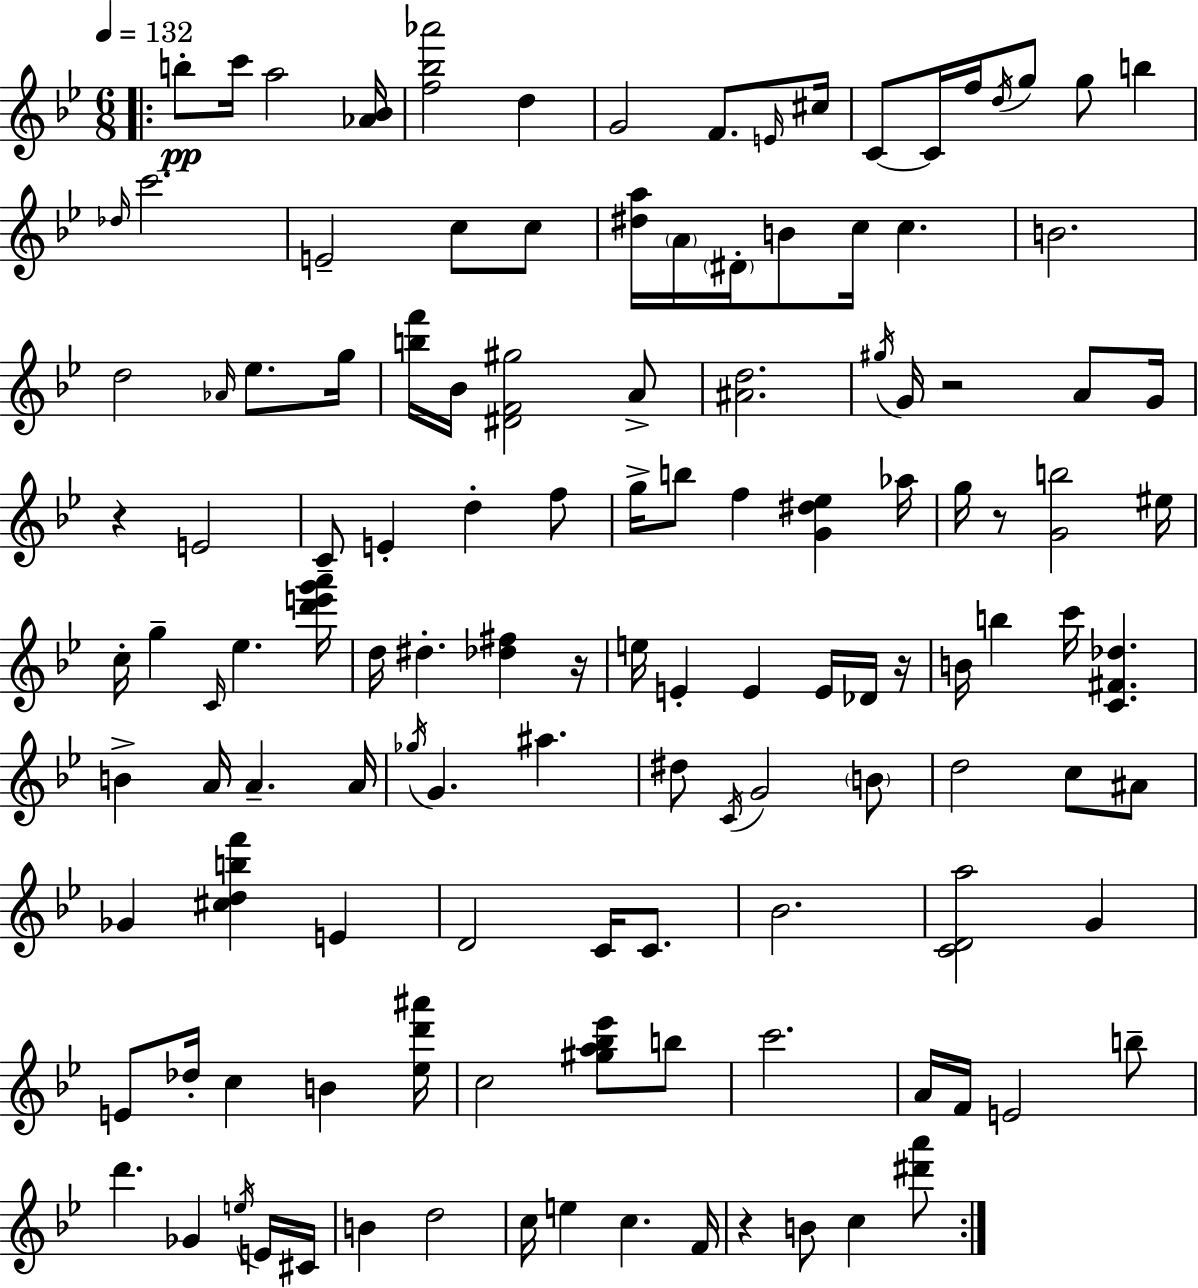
{
  \clef treble
  \numericTimeSignature
  \time 6/8
  \key g \minor
  \tempo 4 = 132
  \repeat volta 2 { \bar ".|:" b''8-.\pp c'''16 a''2 <aes' bes'>16 | <f'' bes'' aes'''>2 d''4 | g'2 f'8. \grace { e'16 } cis''16 | c'8~ c'16 f''16 \acciaccatura { d''16 } g''8 g''8 b''4 | \break \grace { des''16 } c'''2. | e'2-- c''8 c''8 | <dis'' a''>16 \parenthesize a'16 \parenthesize dis'16-. b'8 c''16 c''4. | b'2. | \break d''2 \grace { aes'16 } ees''8. g''16 | <b'' f'''>16 bes'16 <dis' f' gis''>2 a'8-> | <ais' d''>2. | \acciaccatura { gis''16 } g'16 r2 a'8 g'16 | \break r4 e'2 | c'8-- e'4-. d''4-. f''8 | g''16-> b''8 f''4 <g' dis'' ees''>4 aes''16 | g''16 r8 <g' b''>2 eis''16 | \break c''16-. g''4-- \grace { c'16 } ees''4. <d''' e''' g''' a'''>16 | d''16 dis''4.-. <des'' fis''>4 r16 | e''16 e'4-. e'4 e'16 des'16 r16 | b'16 b''4 c'''16 <c' fis' des''>4. | \break b'4-> a'16 a'4.-- a'16 | \acciaccatura { ges''16 } g'4. ais''4. | dis''8 \acciaccatura { c'16 } g'2 \parenthesize b'8 | d''2 c''8 ais'8 | \break ges'4 <cis'' d'' b'' f'''>4 e'4 | d'2 c'16 c'8. | bes'2. | <c' d' a''>2 g'4 | \break e'8 des''16-. c''4 b'4 <ees'' d''' ais'''>16 | c''2 <gis'' a'' bes'' ees'''>8 b''8 | c'''2. | a'16 f'16 e'2 b''8-- | \break d'''4. ges'4 \acciaccatura { e''16 } e'16 cis'16 | b'4 d''2 | c''16 e''4 c''4. f'16 | r4 b'8 c''4 <dis''' a'''>8 | \break }
}